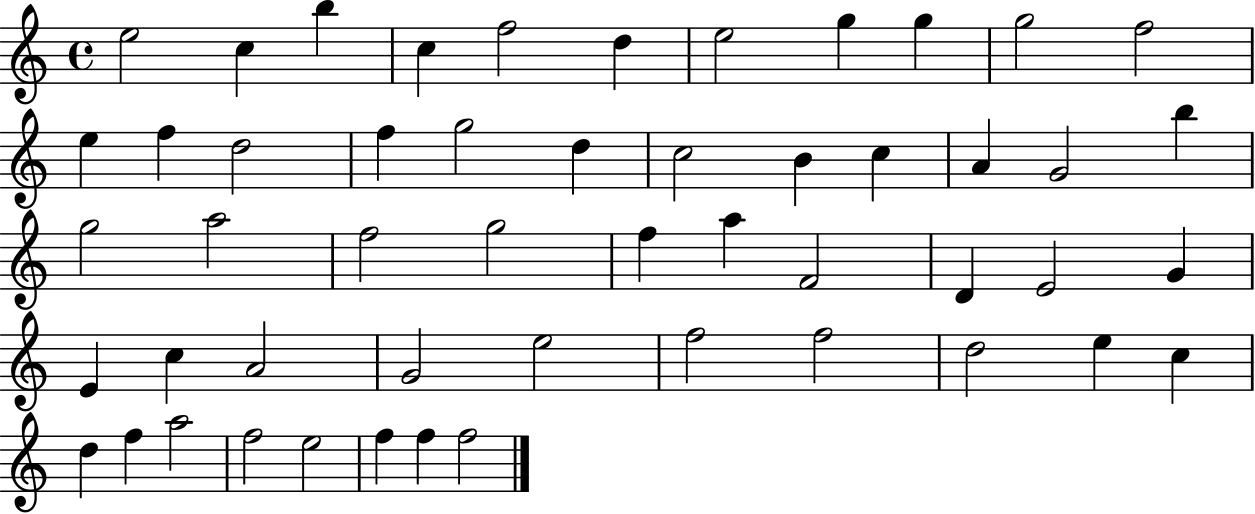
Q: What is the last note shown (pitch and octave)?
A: F5